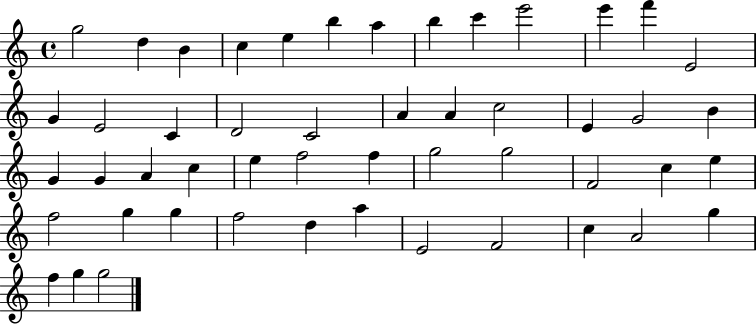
G5/h D5/q B4/q C5/q E5/q B5/q A5/q B5/q C6/q E6/h E6/q F6/q E4/h G4/q E4/h C4/q D4/h C4/h A4/q A4/q C5/h E4/q G4/h B4/q G4/q G4/q A4/q C5/q E5/q F5/h F5/q G5/h G5/h F4/h C5/q E5/q F5/h G5/q G5/q F5/h D5/q A5/q E4/h F4/h C5/q A4/h G5/q F5/q G5/q G5/h